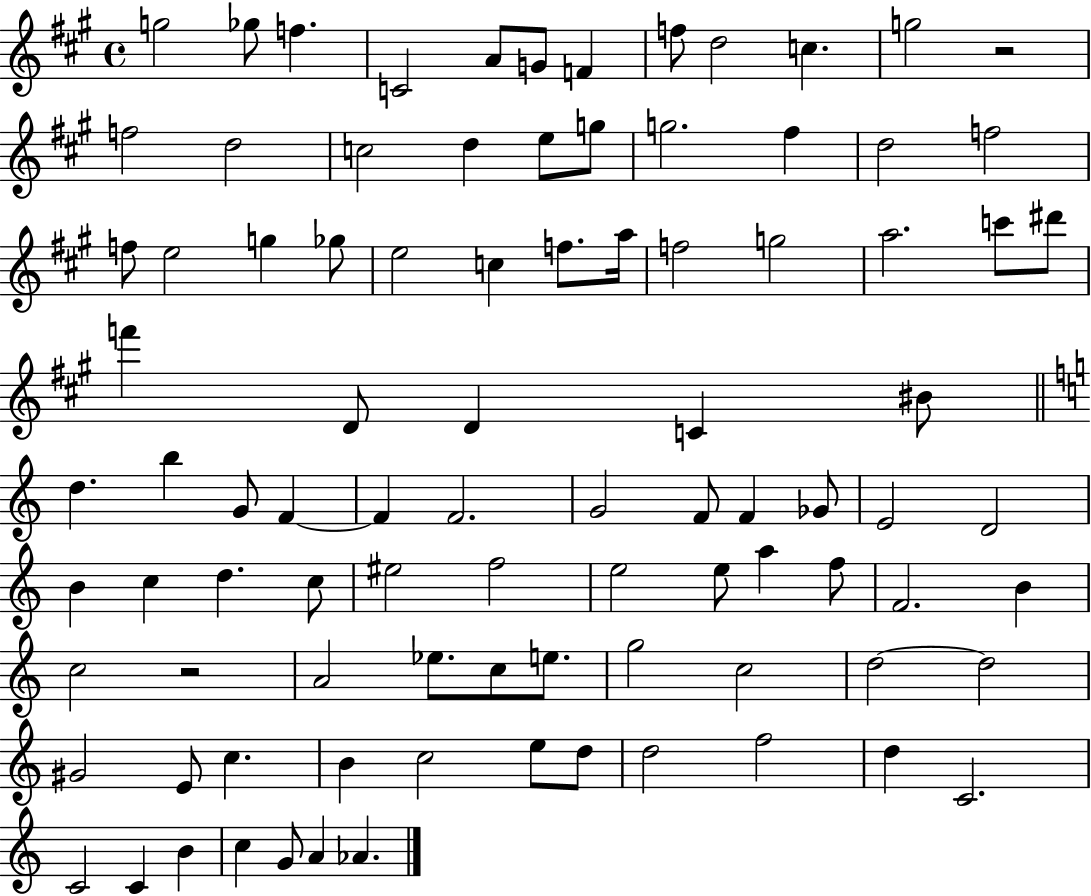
G5/h Gb5/e F5/q. C4/h A4/e G4/e F4/q F5/e D5/h C5/q. G5/h R/h F5/h D5/h C5/h D5/q E5/e G5/e G5/h. F#5/q D5/h F5/h F5/e E5/h G5/q Gb5/e E5/h C5/q F5/e. A5/s F5/h G5/h A5/h. C6/e D#6/e F6/q D4/e D4/q C4/q B#4/e D5/q. B5/q G4/e F4/q F4/q F4/h. G4/h F4/e F4/q Gb4/e E4/h D4/h B4/q C5/q D5/q. C5/e E#5/h F5/h E5/h E5/e A5/q F5/e F4/h. B4/q C5/h R/h A4/h Eb5/e. C5/e E5/e. G5/h C5/h D5/h D5/h G#4/h E4/e C5/q. B4/q C5/h E5/e D5/e D5/h F5/h D5/q C4/h. C4/h C4/q B4/q C5/q G4/e A4/q Ab4/q.